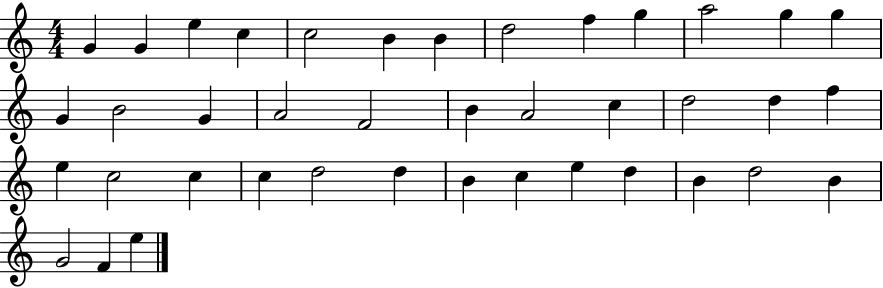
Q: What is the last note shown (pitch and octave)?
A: E5